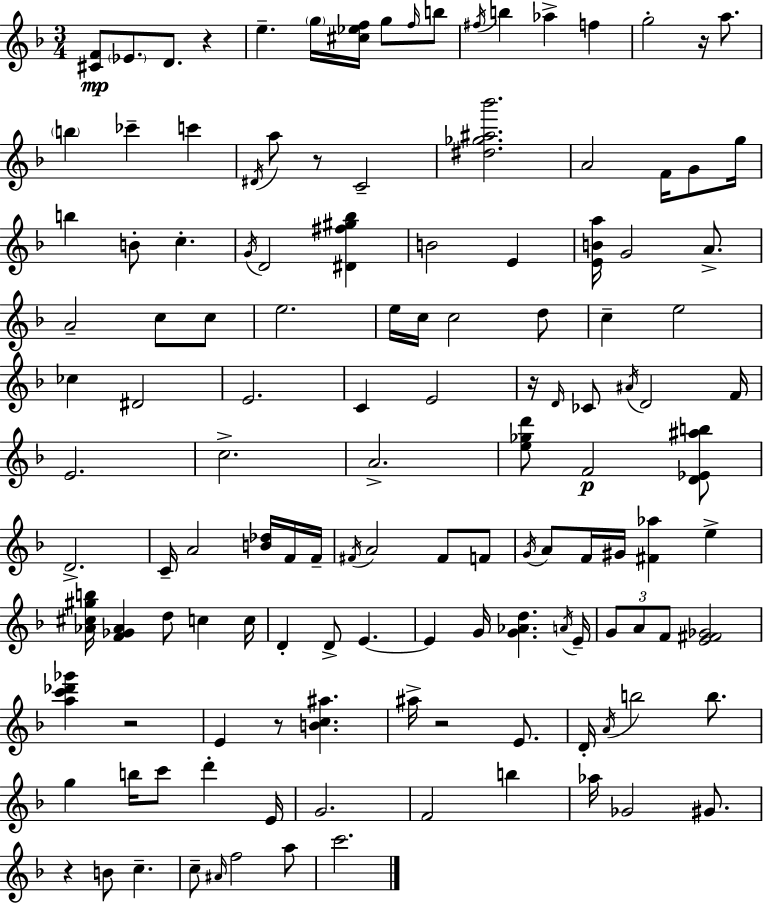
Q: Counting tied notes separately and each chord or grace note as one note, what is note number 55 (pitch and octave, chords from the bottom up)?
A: A#4